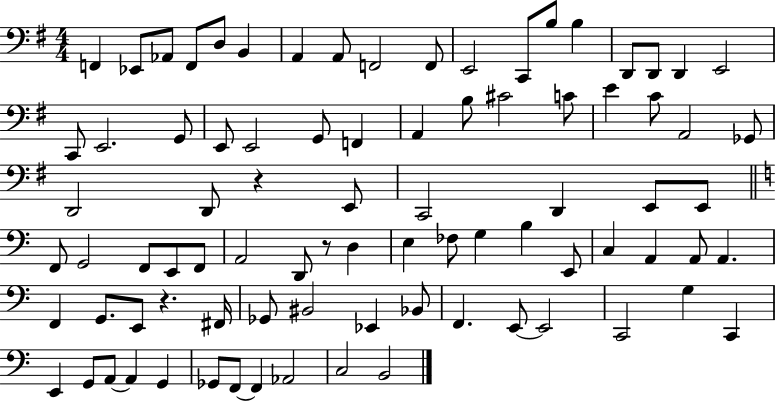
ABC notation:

X:1
T:
M:4/4
L:1/8
K:G clef=bass
=F,,2 _E,, _A,, =F,, D, B,,2 | A,,2 A,, =F,,4 =F,, | E,,4 C,, B, B,2 | D,, D,, D,,2 E,,4 |
C,, E,,6 G,, | E,, E,,4 G,, =F,,2 | A,,2 B, ^C4 =C | E2 C A,,4 _G,, |
D,,4 D,, z2 E,, | C,,4 D,,2 E,, E,, ||
K:C clef=bass
F,, G,,4 F,, E,, F,, | A,,4 D,, z D,2 | E,2 _F, G,2 B,2 E,, | C,2 A,,2 A,, A,,3 |
F,,2 G,,3/2 E,, z3 ^F,,/2 | _G,, ^B,,4 _E,,2 _B,, | F,,3 E,,- E,,4 | C,,4 G,2 C,,2 |
E,,2 G,, A,,- A,,2 G,,2 | _G,, F,,- F,,2 _A,,4 | C,4 B,,4 |]